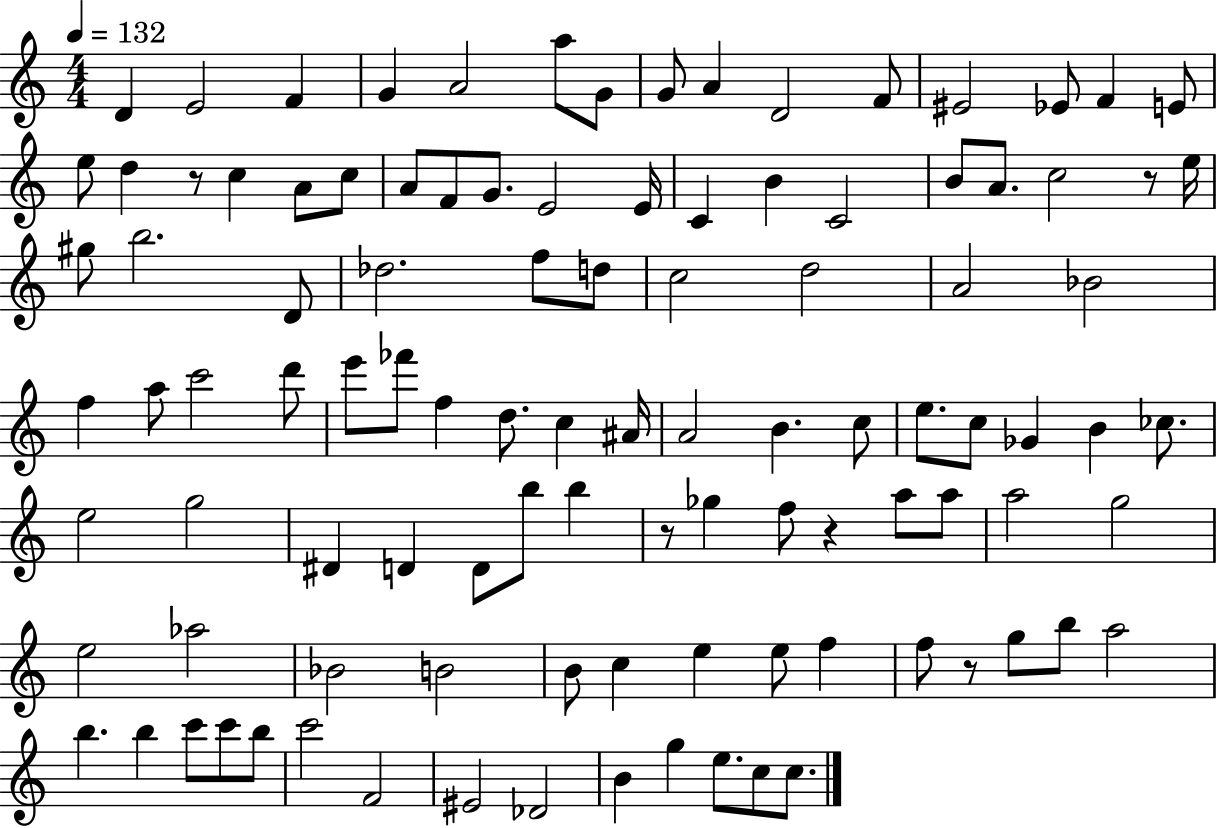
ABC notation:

X:1
T:
M:4/4
L:1/8
Q:1/4=132
K:C
D2 E4 F2 | G2 A4 a G | G A2 D4 F | ^E4 _E F2 =E |
e d2 z c2 A c | A F G3/2 E4 E/2 | C2 B2 C4 | B A3/2 c4 z e/2 |
^g b6 D | _d6 f =d | c4 d4 | A4 _B4 |
f2 a c'4 d' | e' _f' =f2 d3/2 c2 ^A/2 | A4 B3 c | e3/2 c _G2 B2 _c3/2 |
e4 g4 | ^D2 =D2 =D b b2 | z _g2 f z2 a a | a4 g4 |
e4 _a4 | _B4 =B4 | B c2 e2 e f2 | f z g b a4 |
b3 b2 c' c' b | c'4 F4 | ^E4 _D4 | B2 g2 e3/2 c c3/2 |]